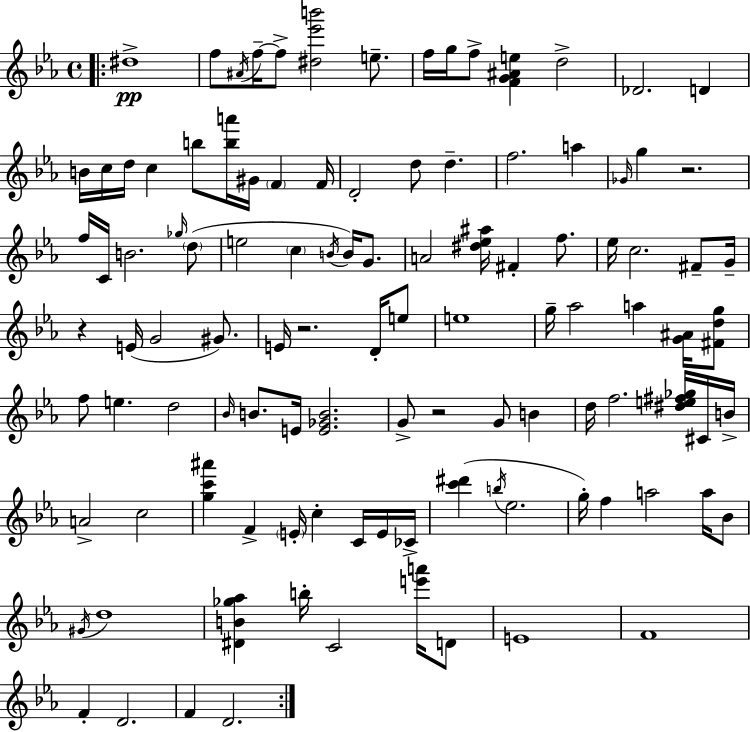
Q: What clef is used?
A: treble